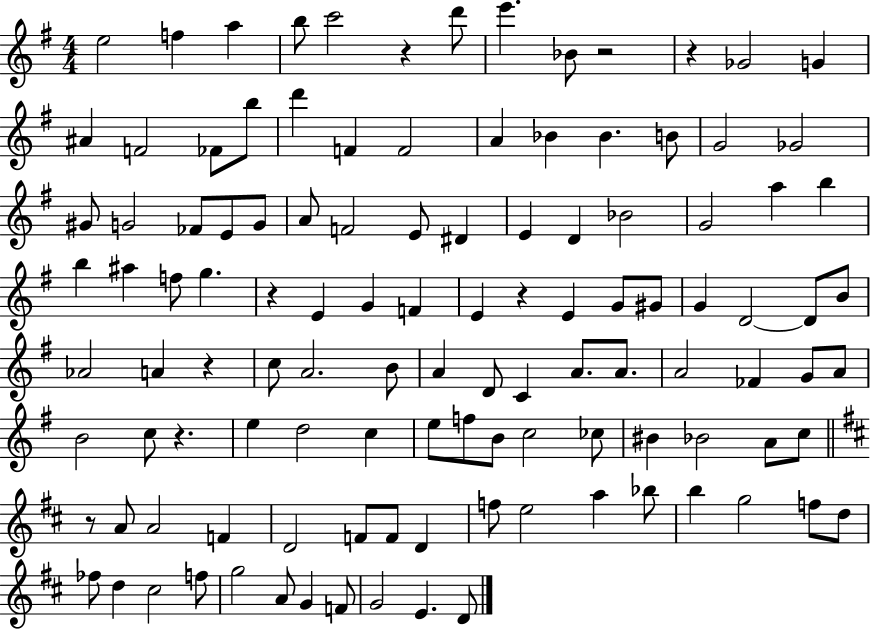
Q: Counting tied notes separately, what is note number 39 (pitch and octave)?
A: B5